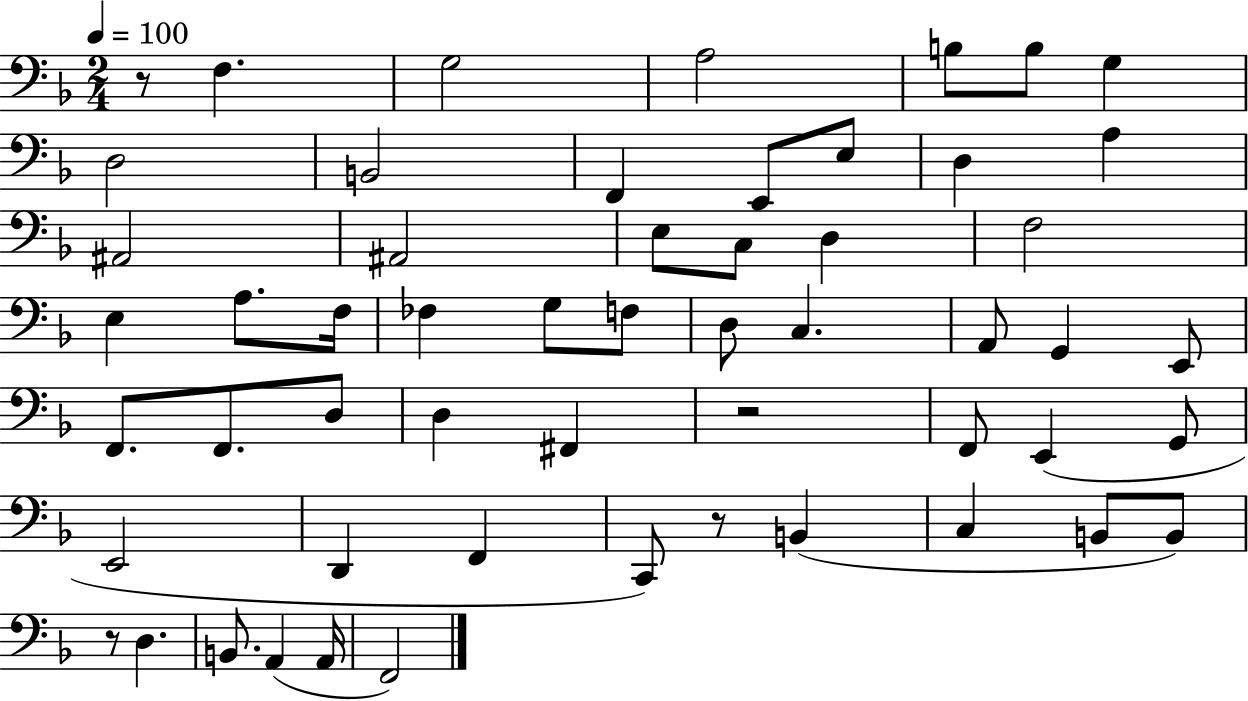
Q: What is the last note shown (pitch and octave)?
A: F2